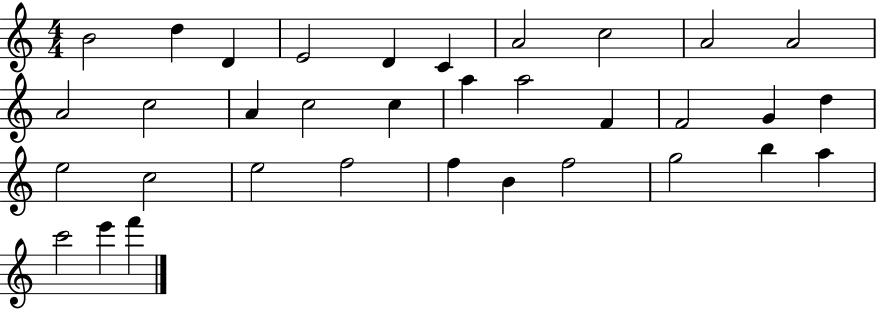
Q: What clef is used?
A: treble